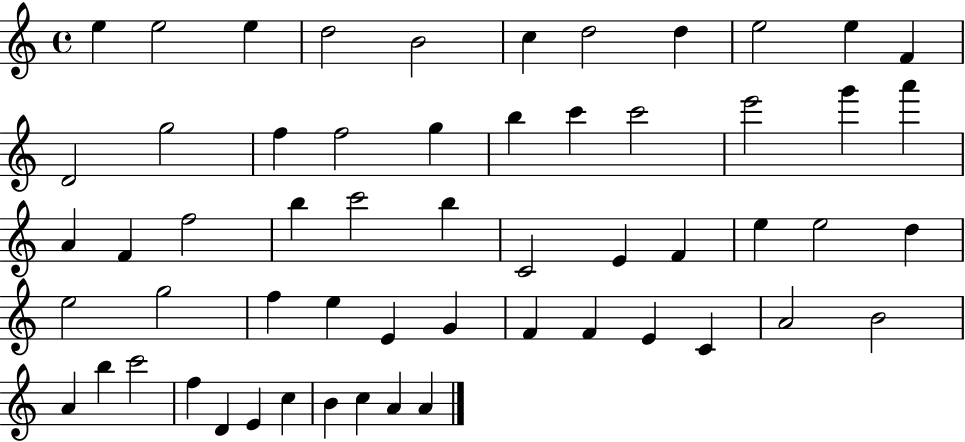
E5/q E5/h E5/q D5/h B4/h C5/q D5/h D5/q E5/h E5/q F4/q D4/h G5/h F5/q F5/h G5/q B5/q C6/q C6/h E6/h G6/q A6/q A4/q F4/q F5/h B5/q C6/h B5/q C4/h E4/q F4/q E5/q E5/h D5/q E5/h G5/h F5/q E5/q E4/q G4/q F4/q F4/q E4/q C4/q A4/h B4/h A4/q B5/q C6/h F5/q D4/q E4/q C5/q B4/q C5/q A4/q A4/q